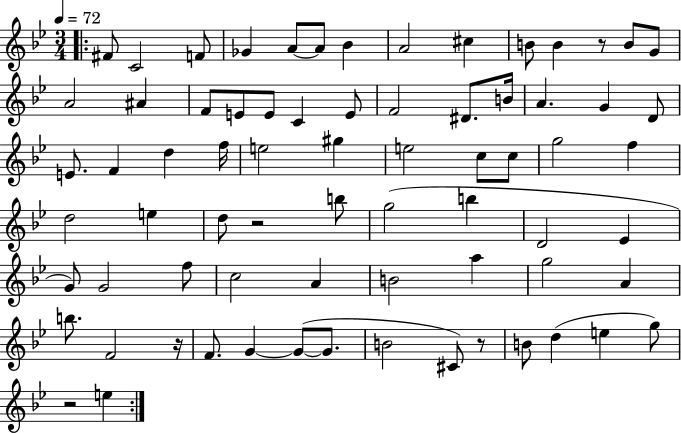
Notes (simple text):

F#4/e C4/h F4/e Gb4/q A4/e A4/e Bb4/q A4/h C#5/q B4/e B4/q R/e B4/e G4/e A4/h A#4/q F4/e E4/e E4/e C4/q E4/e F4/h D#4/e. B4/s A4/q. G4/q D4/e E4/e. F4/q D5/q F5/s E5/h G#5/q E5/h C5/e C5/e G5/h F5/q D5/h E5/q D5/e R/h B5/e G5/h B5/q D4/h Eb4/q G4/e G4/h F5/e C5/h A4/q B4/h A5/q G5/h A4/q B5/e. F4/h R/s F4/e. G4/q G4/e G4/e. B4/h C#4/e R/e B4/e D5/q E5/q G5/e R/h E5/q